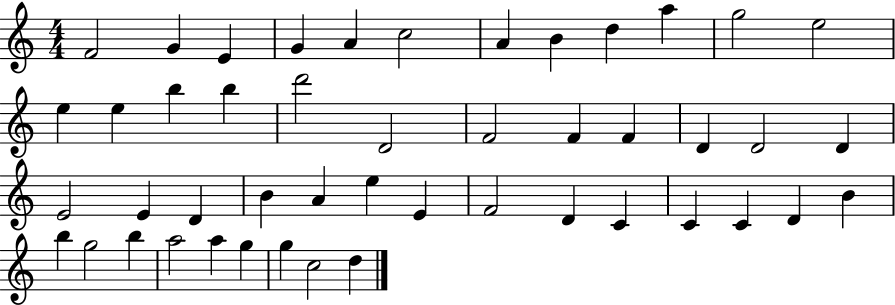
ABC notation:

X:1
T:
M:4/4
L:1/8
K:C
F4 G2 E2 | G2 A2 c4 | A2 B2 d2 a2 | g4 e4 |
e2 e2 b2 b2 | d'4 D4 | F4 F2 F2 | D2 D4 D2 |
E4 E2 D2 | B2 A2 e2 E2 | F4 D2 C2 | C2 C2 D2 B2 |
b2 g4 b2 | a4 a2 g2 | g2 c4 d2 |]